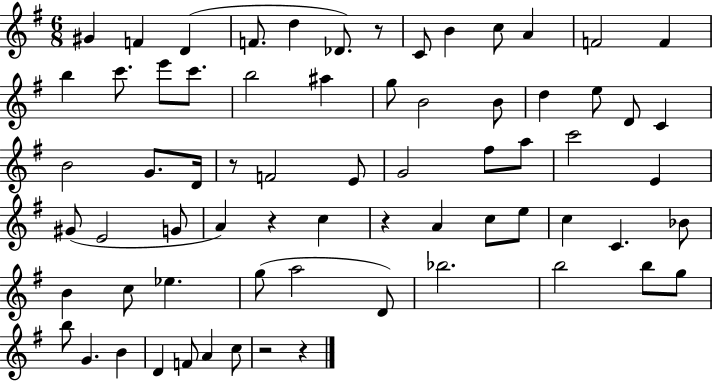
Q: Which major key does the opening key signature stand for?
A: G major